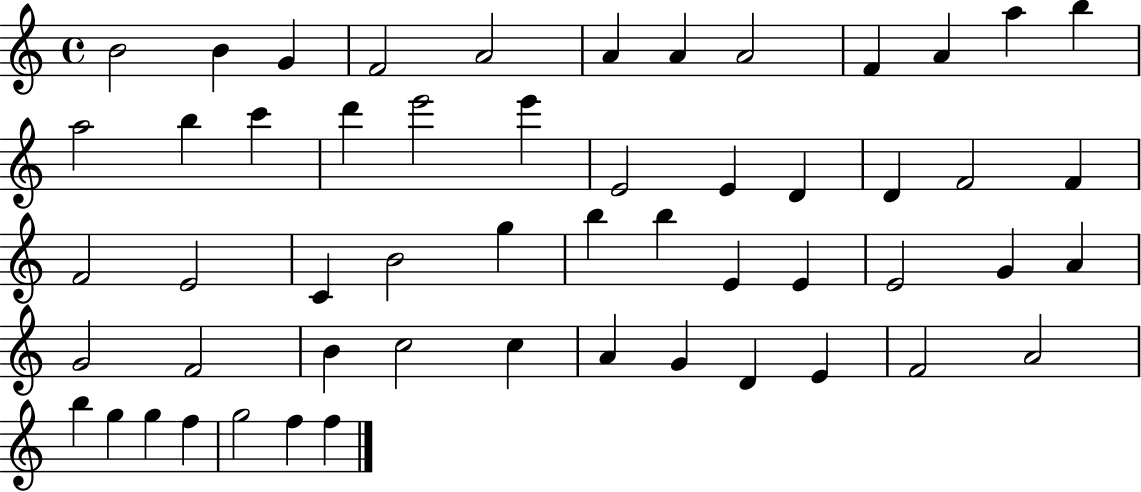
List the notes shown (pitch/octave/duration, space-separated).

B4/h B4/q G4/q F4/h A4/h A4/q A4/q A4/h F4/q A4/q A5/q B5/q A5/h B5/q C6/q D6/q E6/h E6/q E4/h E4/q D4/q D4/q F4/h F4/q F4/h E4/h C4/q B4/h G5/q B5/q B5/q E4/q E4/q E4/h G4/q A4/q G4/h F4/h B4/q C5/h C5/q A4/q G4/q D4/q E4/q F4/h A4/h B5/q G5/q G5/q F5/q G5/h F5/q F5/q